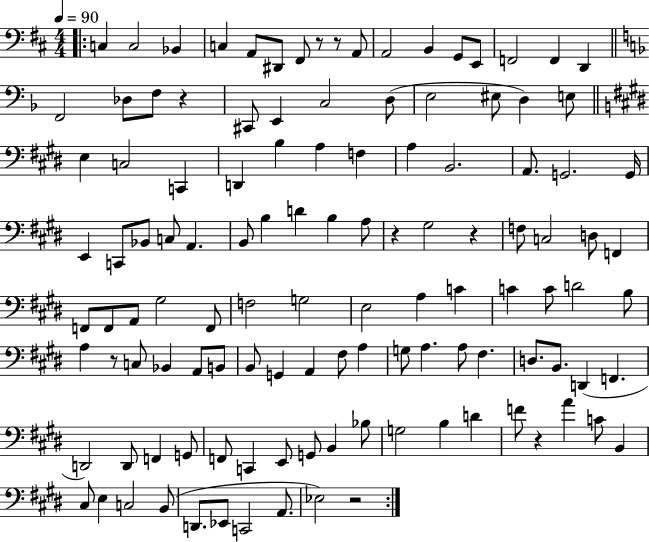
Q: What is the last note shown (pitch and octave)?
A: Eb3